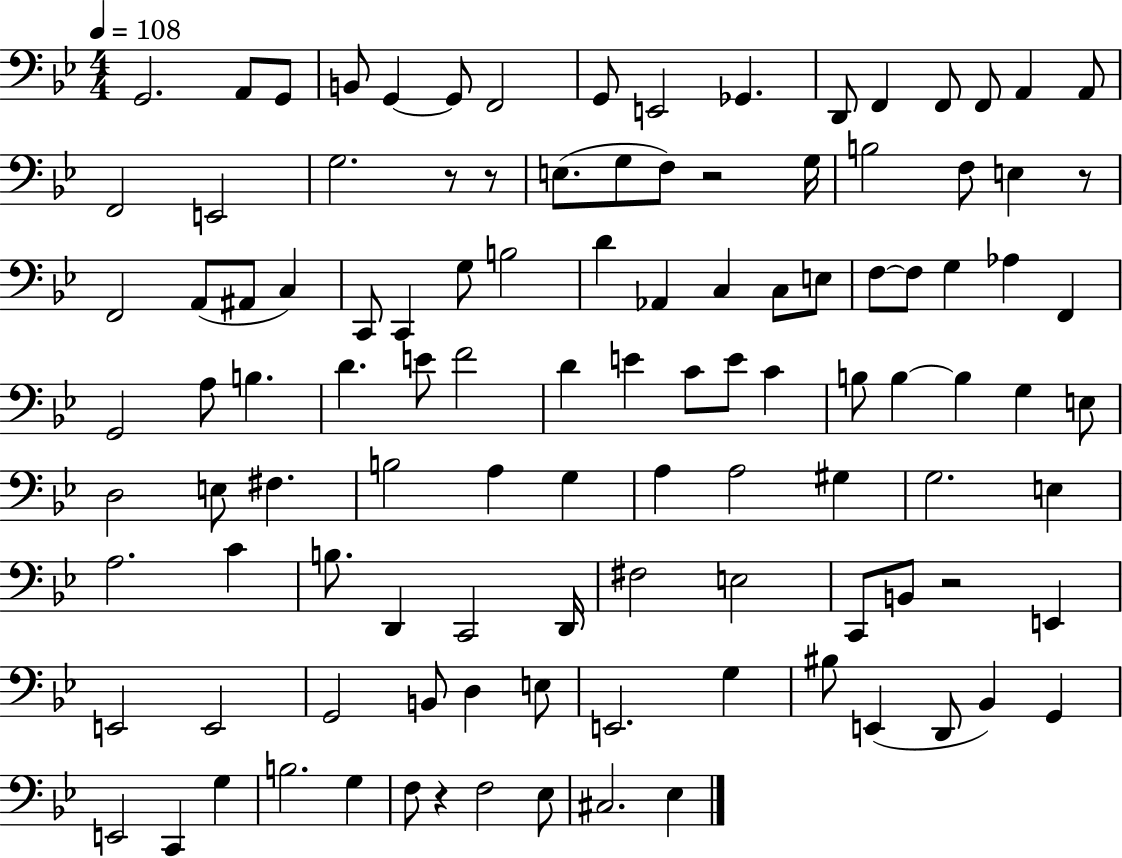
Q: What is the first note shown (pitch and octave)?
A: G2